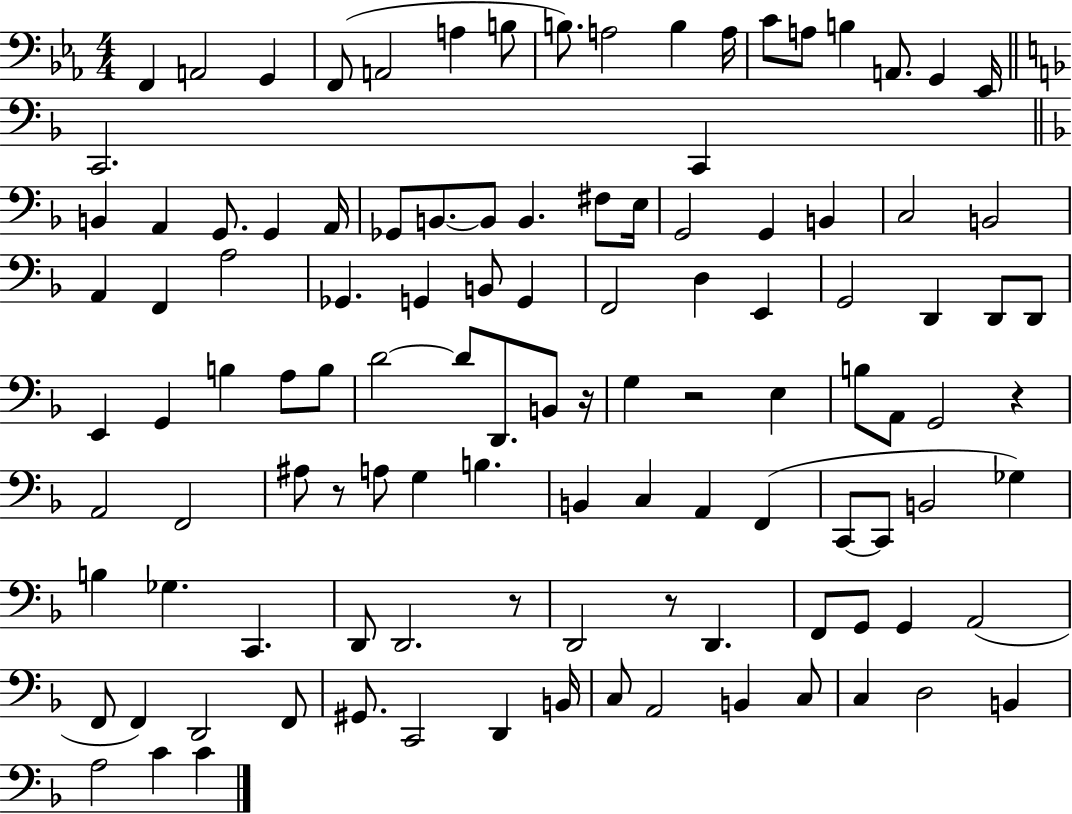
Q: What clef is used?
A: bass